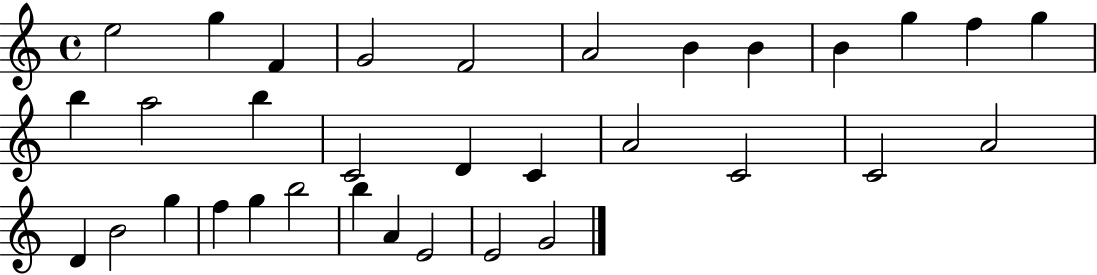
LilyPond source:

{
  \clef treble
  \time 4/4
  \defaultTimeSignature
  \key c \major
  e''2 g''4 f'4 | g'2 f'2 | a'2 b'4 b'4 | b'4 g''4 f''4 g''4 | \break b''4 a''2 b''4 | c'2 d'4 c'4 | a'2 c'2 | c'2 a'2 | \break d'4 b'2 g''4 | f''4 g''4 b''2 | b''4 a'4 e'2 | e'2 g'2 | \break \bar "|."
}